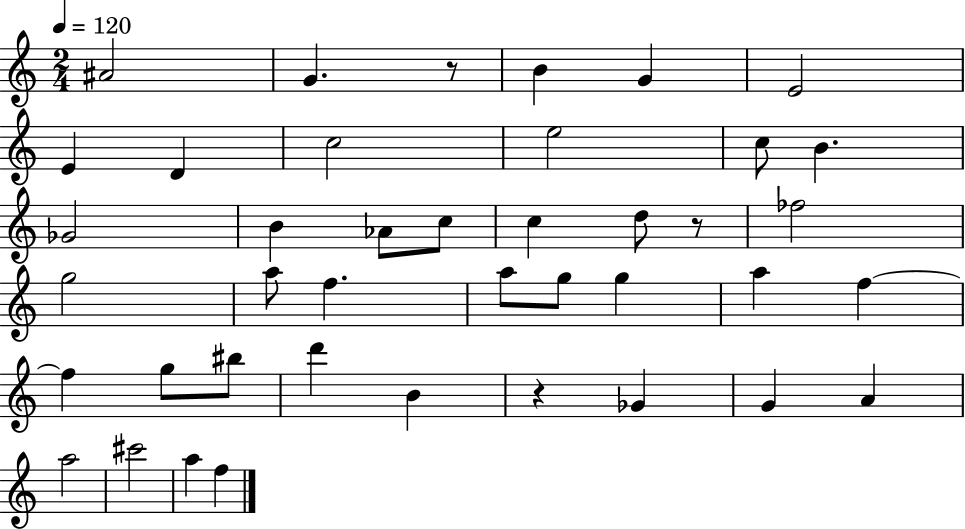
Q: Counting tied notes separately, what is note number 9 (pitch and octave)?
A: E5